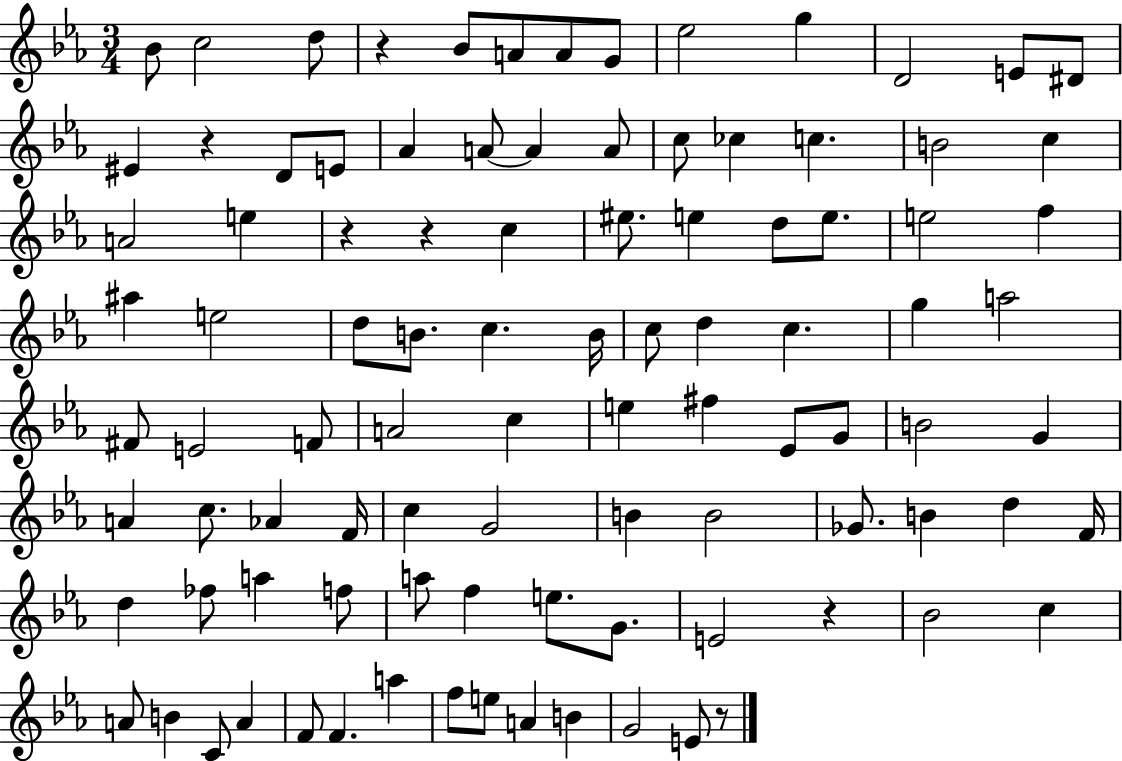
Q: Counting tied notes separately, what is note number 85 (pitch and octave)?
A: A5